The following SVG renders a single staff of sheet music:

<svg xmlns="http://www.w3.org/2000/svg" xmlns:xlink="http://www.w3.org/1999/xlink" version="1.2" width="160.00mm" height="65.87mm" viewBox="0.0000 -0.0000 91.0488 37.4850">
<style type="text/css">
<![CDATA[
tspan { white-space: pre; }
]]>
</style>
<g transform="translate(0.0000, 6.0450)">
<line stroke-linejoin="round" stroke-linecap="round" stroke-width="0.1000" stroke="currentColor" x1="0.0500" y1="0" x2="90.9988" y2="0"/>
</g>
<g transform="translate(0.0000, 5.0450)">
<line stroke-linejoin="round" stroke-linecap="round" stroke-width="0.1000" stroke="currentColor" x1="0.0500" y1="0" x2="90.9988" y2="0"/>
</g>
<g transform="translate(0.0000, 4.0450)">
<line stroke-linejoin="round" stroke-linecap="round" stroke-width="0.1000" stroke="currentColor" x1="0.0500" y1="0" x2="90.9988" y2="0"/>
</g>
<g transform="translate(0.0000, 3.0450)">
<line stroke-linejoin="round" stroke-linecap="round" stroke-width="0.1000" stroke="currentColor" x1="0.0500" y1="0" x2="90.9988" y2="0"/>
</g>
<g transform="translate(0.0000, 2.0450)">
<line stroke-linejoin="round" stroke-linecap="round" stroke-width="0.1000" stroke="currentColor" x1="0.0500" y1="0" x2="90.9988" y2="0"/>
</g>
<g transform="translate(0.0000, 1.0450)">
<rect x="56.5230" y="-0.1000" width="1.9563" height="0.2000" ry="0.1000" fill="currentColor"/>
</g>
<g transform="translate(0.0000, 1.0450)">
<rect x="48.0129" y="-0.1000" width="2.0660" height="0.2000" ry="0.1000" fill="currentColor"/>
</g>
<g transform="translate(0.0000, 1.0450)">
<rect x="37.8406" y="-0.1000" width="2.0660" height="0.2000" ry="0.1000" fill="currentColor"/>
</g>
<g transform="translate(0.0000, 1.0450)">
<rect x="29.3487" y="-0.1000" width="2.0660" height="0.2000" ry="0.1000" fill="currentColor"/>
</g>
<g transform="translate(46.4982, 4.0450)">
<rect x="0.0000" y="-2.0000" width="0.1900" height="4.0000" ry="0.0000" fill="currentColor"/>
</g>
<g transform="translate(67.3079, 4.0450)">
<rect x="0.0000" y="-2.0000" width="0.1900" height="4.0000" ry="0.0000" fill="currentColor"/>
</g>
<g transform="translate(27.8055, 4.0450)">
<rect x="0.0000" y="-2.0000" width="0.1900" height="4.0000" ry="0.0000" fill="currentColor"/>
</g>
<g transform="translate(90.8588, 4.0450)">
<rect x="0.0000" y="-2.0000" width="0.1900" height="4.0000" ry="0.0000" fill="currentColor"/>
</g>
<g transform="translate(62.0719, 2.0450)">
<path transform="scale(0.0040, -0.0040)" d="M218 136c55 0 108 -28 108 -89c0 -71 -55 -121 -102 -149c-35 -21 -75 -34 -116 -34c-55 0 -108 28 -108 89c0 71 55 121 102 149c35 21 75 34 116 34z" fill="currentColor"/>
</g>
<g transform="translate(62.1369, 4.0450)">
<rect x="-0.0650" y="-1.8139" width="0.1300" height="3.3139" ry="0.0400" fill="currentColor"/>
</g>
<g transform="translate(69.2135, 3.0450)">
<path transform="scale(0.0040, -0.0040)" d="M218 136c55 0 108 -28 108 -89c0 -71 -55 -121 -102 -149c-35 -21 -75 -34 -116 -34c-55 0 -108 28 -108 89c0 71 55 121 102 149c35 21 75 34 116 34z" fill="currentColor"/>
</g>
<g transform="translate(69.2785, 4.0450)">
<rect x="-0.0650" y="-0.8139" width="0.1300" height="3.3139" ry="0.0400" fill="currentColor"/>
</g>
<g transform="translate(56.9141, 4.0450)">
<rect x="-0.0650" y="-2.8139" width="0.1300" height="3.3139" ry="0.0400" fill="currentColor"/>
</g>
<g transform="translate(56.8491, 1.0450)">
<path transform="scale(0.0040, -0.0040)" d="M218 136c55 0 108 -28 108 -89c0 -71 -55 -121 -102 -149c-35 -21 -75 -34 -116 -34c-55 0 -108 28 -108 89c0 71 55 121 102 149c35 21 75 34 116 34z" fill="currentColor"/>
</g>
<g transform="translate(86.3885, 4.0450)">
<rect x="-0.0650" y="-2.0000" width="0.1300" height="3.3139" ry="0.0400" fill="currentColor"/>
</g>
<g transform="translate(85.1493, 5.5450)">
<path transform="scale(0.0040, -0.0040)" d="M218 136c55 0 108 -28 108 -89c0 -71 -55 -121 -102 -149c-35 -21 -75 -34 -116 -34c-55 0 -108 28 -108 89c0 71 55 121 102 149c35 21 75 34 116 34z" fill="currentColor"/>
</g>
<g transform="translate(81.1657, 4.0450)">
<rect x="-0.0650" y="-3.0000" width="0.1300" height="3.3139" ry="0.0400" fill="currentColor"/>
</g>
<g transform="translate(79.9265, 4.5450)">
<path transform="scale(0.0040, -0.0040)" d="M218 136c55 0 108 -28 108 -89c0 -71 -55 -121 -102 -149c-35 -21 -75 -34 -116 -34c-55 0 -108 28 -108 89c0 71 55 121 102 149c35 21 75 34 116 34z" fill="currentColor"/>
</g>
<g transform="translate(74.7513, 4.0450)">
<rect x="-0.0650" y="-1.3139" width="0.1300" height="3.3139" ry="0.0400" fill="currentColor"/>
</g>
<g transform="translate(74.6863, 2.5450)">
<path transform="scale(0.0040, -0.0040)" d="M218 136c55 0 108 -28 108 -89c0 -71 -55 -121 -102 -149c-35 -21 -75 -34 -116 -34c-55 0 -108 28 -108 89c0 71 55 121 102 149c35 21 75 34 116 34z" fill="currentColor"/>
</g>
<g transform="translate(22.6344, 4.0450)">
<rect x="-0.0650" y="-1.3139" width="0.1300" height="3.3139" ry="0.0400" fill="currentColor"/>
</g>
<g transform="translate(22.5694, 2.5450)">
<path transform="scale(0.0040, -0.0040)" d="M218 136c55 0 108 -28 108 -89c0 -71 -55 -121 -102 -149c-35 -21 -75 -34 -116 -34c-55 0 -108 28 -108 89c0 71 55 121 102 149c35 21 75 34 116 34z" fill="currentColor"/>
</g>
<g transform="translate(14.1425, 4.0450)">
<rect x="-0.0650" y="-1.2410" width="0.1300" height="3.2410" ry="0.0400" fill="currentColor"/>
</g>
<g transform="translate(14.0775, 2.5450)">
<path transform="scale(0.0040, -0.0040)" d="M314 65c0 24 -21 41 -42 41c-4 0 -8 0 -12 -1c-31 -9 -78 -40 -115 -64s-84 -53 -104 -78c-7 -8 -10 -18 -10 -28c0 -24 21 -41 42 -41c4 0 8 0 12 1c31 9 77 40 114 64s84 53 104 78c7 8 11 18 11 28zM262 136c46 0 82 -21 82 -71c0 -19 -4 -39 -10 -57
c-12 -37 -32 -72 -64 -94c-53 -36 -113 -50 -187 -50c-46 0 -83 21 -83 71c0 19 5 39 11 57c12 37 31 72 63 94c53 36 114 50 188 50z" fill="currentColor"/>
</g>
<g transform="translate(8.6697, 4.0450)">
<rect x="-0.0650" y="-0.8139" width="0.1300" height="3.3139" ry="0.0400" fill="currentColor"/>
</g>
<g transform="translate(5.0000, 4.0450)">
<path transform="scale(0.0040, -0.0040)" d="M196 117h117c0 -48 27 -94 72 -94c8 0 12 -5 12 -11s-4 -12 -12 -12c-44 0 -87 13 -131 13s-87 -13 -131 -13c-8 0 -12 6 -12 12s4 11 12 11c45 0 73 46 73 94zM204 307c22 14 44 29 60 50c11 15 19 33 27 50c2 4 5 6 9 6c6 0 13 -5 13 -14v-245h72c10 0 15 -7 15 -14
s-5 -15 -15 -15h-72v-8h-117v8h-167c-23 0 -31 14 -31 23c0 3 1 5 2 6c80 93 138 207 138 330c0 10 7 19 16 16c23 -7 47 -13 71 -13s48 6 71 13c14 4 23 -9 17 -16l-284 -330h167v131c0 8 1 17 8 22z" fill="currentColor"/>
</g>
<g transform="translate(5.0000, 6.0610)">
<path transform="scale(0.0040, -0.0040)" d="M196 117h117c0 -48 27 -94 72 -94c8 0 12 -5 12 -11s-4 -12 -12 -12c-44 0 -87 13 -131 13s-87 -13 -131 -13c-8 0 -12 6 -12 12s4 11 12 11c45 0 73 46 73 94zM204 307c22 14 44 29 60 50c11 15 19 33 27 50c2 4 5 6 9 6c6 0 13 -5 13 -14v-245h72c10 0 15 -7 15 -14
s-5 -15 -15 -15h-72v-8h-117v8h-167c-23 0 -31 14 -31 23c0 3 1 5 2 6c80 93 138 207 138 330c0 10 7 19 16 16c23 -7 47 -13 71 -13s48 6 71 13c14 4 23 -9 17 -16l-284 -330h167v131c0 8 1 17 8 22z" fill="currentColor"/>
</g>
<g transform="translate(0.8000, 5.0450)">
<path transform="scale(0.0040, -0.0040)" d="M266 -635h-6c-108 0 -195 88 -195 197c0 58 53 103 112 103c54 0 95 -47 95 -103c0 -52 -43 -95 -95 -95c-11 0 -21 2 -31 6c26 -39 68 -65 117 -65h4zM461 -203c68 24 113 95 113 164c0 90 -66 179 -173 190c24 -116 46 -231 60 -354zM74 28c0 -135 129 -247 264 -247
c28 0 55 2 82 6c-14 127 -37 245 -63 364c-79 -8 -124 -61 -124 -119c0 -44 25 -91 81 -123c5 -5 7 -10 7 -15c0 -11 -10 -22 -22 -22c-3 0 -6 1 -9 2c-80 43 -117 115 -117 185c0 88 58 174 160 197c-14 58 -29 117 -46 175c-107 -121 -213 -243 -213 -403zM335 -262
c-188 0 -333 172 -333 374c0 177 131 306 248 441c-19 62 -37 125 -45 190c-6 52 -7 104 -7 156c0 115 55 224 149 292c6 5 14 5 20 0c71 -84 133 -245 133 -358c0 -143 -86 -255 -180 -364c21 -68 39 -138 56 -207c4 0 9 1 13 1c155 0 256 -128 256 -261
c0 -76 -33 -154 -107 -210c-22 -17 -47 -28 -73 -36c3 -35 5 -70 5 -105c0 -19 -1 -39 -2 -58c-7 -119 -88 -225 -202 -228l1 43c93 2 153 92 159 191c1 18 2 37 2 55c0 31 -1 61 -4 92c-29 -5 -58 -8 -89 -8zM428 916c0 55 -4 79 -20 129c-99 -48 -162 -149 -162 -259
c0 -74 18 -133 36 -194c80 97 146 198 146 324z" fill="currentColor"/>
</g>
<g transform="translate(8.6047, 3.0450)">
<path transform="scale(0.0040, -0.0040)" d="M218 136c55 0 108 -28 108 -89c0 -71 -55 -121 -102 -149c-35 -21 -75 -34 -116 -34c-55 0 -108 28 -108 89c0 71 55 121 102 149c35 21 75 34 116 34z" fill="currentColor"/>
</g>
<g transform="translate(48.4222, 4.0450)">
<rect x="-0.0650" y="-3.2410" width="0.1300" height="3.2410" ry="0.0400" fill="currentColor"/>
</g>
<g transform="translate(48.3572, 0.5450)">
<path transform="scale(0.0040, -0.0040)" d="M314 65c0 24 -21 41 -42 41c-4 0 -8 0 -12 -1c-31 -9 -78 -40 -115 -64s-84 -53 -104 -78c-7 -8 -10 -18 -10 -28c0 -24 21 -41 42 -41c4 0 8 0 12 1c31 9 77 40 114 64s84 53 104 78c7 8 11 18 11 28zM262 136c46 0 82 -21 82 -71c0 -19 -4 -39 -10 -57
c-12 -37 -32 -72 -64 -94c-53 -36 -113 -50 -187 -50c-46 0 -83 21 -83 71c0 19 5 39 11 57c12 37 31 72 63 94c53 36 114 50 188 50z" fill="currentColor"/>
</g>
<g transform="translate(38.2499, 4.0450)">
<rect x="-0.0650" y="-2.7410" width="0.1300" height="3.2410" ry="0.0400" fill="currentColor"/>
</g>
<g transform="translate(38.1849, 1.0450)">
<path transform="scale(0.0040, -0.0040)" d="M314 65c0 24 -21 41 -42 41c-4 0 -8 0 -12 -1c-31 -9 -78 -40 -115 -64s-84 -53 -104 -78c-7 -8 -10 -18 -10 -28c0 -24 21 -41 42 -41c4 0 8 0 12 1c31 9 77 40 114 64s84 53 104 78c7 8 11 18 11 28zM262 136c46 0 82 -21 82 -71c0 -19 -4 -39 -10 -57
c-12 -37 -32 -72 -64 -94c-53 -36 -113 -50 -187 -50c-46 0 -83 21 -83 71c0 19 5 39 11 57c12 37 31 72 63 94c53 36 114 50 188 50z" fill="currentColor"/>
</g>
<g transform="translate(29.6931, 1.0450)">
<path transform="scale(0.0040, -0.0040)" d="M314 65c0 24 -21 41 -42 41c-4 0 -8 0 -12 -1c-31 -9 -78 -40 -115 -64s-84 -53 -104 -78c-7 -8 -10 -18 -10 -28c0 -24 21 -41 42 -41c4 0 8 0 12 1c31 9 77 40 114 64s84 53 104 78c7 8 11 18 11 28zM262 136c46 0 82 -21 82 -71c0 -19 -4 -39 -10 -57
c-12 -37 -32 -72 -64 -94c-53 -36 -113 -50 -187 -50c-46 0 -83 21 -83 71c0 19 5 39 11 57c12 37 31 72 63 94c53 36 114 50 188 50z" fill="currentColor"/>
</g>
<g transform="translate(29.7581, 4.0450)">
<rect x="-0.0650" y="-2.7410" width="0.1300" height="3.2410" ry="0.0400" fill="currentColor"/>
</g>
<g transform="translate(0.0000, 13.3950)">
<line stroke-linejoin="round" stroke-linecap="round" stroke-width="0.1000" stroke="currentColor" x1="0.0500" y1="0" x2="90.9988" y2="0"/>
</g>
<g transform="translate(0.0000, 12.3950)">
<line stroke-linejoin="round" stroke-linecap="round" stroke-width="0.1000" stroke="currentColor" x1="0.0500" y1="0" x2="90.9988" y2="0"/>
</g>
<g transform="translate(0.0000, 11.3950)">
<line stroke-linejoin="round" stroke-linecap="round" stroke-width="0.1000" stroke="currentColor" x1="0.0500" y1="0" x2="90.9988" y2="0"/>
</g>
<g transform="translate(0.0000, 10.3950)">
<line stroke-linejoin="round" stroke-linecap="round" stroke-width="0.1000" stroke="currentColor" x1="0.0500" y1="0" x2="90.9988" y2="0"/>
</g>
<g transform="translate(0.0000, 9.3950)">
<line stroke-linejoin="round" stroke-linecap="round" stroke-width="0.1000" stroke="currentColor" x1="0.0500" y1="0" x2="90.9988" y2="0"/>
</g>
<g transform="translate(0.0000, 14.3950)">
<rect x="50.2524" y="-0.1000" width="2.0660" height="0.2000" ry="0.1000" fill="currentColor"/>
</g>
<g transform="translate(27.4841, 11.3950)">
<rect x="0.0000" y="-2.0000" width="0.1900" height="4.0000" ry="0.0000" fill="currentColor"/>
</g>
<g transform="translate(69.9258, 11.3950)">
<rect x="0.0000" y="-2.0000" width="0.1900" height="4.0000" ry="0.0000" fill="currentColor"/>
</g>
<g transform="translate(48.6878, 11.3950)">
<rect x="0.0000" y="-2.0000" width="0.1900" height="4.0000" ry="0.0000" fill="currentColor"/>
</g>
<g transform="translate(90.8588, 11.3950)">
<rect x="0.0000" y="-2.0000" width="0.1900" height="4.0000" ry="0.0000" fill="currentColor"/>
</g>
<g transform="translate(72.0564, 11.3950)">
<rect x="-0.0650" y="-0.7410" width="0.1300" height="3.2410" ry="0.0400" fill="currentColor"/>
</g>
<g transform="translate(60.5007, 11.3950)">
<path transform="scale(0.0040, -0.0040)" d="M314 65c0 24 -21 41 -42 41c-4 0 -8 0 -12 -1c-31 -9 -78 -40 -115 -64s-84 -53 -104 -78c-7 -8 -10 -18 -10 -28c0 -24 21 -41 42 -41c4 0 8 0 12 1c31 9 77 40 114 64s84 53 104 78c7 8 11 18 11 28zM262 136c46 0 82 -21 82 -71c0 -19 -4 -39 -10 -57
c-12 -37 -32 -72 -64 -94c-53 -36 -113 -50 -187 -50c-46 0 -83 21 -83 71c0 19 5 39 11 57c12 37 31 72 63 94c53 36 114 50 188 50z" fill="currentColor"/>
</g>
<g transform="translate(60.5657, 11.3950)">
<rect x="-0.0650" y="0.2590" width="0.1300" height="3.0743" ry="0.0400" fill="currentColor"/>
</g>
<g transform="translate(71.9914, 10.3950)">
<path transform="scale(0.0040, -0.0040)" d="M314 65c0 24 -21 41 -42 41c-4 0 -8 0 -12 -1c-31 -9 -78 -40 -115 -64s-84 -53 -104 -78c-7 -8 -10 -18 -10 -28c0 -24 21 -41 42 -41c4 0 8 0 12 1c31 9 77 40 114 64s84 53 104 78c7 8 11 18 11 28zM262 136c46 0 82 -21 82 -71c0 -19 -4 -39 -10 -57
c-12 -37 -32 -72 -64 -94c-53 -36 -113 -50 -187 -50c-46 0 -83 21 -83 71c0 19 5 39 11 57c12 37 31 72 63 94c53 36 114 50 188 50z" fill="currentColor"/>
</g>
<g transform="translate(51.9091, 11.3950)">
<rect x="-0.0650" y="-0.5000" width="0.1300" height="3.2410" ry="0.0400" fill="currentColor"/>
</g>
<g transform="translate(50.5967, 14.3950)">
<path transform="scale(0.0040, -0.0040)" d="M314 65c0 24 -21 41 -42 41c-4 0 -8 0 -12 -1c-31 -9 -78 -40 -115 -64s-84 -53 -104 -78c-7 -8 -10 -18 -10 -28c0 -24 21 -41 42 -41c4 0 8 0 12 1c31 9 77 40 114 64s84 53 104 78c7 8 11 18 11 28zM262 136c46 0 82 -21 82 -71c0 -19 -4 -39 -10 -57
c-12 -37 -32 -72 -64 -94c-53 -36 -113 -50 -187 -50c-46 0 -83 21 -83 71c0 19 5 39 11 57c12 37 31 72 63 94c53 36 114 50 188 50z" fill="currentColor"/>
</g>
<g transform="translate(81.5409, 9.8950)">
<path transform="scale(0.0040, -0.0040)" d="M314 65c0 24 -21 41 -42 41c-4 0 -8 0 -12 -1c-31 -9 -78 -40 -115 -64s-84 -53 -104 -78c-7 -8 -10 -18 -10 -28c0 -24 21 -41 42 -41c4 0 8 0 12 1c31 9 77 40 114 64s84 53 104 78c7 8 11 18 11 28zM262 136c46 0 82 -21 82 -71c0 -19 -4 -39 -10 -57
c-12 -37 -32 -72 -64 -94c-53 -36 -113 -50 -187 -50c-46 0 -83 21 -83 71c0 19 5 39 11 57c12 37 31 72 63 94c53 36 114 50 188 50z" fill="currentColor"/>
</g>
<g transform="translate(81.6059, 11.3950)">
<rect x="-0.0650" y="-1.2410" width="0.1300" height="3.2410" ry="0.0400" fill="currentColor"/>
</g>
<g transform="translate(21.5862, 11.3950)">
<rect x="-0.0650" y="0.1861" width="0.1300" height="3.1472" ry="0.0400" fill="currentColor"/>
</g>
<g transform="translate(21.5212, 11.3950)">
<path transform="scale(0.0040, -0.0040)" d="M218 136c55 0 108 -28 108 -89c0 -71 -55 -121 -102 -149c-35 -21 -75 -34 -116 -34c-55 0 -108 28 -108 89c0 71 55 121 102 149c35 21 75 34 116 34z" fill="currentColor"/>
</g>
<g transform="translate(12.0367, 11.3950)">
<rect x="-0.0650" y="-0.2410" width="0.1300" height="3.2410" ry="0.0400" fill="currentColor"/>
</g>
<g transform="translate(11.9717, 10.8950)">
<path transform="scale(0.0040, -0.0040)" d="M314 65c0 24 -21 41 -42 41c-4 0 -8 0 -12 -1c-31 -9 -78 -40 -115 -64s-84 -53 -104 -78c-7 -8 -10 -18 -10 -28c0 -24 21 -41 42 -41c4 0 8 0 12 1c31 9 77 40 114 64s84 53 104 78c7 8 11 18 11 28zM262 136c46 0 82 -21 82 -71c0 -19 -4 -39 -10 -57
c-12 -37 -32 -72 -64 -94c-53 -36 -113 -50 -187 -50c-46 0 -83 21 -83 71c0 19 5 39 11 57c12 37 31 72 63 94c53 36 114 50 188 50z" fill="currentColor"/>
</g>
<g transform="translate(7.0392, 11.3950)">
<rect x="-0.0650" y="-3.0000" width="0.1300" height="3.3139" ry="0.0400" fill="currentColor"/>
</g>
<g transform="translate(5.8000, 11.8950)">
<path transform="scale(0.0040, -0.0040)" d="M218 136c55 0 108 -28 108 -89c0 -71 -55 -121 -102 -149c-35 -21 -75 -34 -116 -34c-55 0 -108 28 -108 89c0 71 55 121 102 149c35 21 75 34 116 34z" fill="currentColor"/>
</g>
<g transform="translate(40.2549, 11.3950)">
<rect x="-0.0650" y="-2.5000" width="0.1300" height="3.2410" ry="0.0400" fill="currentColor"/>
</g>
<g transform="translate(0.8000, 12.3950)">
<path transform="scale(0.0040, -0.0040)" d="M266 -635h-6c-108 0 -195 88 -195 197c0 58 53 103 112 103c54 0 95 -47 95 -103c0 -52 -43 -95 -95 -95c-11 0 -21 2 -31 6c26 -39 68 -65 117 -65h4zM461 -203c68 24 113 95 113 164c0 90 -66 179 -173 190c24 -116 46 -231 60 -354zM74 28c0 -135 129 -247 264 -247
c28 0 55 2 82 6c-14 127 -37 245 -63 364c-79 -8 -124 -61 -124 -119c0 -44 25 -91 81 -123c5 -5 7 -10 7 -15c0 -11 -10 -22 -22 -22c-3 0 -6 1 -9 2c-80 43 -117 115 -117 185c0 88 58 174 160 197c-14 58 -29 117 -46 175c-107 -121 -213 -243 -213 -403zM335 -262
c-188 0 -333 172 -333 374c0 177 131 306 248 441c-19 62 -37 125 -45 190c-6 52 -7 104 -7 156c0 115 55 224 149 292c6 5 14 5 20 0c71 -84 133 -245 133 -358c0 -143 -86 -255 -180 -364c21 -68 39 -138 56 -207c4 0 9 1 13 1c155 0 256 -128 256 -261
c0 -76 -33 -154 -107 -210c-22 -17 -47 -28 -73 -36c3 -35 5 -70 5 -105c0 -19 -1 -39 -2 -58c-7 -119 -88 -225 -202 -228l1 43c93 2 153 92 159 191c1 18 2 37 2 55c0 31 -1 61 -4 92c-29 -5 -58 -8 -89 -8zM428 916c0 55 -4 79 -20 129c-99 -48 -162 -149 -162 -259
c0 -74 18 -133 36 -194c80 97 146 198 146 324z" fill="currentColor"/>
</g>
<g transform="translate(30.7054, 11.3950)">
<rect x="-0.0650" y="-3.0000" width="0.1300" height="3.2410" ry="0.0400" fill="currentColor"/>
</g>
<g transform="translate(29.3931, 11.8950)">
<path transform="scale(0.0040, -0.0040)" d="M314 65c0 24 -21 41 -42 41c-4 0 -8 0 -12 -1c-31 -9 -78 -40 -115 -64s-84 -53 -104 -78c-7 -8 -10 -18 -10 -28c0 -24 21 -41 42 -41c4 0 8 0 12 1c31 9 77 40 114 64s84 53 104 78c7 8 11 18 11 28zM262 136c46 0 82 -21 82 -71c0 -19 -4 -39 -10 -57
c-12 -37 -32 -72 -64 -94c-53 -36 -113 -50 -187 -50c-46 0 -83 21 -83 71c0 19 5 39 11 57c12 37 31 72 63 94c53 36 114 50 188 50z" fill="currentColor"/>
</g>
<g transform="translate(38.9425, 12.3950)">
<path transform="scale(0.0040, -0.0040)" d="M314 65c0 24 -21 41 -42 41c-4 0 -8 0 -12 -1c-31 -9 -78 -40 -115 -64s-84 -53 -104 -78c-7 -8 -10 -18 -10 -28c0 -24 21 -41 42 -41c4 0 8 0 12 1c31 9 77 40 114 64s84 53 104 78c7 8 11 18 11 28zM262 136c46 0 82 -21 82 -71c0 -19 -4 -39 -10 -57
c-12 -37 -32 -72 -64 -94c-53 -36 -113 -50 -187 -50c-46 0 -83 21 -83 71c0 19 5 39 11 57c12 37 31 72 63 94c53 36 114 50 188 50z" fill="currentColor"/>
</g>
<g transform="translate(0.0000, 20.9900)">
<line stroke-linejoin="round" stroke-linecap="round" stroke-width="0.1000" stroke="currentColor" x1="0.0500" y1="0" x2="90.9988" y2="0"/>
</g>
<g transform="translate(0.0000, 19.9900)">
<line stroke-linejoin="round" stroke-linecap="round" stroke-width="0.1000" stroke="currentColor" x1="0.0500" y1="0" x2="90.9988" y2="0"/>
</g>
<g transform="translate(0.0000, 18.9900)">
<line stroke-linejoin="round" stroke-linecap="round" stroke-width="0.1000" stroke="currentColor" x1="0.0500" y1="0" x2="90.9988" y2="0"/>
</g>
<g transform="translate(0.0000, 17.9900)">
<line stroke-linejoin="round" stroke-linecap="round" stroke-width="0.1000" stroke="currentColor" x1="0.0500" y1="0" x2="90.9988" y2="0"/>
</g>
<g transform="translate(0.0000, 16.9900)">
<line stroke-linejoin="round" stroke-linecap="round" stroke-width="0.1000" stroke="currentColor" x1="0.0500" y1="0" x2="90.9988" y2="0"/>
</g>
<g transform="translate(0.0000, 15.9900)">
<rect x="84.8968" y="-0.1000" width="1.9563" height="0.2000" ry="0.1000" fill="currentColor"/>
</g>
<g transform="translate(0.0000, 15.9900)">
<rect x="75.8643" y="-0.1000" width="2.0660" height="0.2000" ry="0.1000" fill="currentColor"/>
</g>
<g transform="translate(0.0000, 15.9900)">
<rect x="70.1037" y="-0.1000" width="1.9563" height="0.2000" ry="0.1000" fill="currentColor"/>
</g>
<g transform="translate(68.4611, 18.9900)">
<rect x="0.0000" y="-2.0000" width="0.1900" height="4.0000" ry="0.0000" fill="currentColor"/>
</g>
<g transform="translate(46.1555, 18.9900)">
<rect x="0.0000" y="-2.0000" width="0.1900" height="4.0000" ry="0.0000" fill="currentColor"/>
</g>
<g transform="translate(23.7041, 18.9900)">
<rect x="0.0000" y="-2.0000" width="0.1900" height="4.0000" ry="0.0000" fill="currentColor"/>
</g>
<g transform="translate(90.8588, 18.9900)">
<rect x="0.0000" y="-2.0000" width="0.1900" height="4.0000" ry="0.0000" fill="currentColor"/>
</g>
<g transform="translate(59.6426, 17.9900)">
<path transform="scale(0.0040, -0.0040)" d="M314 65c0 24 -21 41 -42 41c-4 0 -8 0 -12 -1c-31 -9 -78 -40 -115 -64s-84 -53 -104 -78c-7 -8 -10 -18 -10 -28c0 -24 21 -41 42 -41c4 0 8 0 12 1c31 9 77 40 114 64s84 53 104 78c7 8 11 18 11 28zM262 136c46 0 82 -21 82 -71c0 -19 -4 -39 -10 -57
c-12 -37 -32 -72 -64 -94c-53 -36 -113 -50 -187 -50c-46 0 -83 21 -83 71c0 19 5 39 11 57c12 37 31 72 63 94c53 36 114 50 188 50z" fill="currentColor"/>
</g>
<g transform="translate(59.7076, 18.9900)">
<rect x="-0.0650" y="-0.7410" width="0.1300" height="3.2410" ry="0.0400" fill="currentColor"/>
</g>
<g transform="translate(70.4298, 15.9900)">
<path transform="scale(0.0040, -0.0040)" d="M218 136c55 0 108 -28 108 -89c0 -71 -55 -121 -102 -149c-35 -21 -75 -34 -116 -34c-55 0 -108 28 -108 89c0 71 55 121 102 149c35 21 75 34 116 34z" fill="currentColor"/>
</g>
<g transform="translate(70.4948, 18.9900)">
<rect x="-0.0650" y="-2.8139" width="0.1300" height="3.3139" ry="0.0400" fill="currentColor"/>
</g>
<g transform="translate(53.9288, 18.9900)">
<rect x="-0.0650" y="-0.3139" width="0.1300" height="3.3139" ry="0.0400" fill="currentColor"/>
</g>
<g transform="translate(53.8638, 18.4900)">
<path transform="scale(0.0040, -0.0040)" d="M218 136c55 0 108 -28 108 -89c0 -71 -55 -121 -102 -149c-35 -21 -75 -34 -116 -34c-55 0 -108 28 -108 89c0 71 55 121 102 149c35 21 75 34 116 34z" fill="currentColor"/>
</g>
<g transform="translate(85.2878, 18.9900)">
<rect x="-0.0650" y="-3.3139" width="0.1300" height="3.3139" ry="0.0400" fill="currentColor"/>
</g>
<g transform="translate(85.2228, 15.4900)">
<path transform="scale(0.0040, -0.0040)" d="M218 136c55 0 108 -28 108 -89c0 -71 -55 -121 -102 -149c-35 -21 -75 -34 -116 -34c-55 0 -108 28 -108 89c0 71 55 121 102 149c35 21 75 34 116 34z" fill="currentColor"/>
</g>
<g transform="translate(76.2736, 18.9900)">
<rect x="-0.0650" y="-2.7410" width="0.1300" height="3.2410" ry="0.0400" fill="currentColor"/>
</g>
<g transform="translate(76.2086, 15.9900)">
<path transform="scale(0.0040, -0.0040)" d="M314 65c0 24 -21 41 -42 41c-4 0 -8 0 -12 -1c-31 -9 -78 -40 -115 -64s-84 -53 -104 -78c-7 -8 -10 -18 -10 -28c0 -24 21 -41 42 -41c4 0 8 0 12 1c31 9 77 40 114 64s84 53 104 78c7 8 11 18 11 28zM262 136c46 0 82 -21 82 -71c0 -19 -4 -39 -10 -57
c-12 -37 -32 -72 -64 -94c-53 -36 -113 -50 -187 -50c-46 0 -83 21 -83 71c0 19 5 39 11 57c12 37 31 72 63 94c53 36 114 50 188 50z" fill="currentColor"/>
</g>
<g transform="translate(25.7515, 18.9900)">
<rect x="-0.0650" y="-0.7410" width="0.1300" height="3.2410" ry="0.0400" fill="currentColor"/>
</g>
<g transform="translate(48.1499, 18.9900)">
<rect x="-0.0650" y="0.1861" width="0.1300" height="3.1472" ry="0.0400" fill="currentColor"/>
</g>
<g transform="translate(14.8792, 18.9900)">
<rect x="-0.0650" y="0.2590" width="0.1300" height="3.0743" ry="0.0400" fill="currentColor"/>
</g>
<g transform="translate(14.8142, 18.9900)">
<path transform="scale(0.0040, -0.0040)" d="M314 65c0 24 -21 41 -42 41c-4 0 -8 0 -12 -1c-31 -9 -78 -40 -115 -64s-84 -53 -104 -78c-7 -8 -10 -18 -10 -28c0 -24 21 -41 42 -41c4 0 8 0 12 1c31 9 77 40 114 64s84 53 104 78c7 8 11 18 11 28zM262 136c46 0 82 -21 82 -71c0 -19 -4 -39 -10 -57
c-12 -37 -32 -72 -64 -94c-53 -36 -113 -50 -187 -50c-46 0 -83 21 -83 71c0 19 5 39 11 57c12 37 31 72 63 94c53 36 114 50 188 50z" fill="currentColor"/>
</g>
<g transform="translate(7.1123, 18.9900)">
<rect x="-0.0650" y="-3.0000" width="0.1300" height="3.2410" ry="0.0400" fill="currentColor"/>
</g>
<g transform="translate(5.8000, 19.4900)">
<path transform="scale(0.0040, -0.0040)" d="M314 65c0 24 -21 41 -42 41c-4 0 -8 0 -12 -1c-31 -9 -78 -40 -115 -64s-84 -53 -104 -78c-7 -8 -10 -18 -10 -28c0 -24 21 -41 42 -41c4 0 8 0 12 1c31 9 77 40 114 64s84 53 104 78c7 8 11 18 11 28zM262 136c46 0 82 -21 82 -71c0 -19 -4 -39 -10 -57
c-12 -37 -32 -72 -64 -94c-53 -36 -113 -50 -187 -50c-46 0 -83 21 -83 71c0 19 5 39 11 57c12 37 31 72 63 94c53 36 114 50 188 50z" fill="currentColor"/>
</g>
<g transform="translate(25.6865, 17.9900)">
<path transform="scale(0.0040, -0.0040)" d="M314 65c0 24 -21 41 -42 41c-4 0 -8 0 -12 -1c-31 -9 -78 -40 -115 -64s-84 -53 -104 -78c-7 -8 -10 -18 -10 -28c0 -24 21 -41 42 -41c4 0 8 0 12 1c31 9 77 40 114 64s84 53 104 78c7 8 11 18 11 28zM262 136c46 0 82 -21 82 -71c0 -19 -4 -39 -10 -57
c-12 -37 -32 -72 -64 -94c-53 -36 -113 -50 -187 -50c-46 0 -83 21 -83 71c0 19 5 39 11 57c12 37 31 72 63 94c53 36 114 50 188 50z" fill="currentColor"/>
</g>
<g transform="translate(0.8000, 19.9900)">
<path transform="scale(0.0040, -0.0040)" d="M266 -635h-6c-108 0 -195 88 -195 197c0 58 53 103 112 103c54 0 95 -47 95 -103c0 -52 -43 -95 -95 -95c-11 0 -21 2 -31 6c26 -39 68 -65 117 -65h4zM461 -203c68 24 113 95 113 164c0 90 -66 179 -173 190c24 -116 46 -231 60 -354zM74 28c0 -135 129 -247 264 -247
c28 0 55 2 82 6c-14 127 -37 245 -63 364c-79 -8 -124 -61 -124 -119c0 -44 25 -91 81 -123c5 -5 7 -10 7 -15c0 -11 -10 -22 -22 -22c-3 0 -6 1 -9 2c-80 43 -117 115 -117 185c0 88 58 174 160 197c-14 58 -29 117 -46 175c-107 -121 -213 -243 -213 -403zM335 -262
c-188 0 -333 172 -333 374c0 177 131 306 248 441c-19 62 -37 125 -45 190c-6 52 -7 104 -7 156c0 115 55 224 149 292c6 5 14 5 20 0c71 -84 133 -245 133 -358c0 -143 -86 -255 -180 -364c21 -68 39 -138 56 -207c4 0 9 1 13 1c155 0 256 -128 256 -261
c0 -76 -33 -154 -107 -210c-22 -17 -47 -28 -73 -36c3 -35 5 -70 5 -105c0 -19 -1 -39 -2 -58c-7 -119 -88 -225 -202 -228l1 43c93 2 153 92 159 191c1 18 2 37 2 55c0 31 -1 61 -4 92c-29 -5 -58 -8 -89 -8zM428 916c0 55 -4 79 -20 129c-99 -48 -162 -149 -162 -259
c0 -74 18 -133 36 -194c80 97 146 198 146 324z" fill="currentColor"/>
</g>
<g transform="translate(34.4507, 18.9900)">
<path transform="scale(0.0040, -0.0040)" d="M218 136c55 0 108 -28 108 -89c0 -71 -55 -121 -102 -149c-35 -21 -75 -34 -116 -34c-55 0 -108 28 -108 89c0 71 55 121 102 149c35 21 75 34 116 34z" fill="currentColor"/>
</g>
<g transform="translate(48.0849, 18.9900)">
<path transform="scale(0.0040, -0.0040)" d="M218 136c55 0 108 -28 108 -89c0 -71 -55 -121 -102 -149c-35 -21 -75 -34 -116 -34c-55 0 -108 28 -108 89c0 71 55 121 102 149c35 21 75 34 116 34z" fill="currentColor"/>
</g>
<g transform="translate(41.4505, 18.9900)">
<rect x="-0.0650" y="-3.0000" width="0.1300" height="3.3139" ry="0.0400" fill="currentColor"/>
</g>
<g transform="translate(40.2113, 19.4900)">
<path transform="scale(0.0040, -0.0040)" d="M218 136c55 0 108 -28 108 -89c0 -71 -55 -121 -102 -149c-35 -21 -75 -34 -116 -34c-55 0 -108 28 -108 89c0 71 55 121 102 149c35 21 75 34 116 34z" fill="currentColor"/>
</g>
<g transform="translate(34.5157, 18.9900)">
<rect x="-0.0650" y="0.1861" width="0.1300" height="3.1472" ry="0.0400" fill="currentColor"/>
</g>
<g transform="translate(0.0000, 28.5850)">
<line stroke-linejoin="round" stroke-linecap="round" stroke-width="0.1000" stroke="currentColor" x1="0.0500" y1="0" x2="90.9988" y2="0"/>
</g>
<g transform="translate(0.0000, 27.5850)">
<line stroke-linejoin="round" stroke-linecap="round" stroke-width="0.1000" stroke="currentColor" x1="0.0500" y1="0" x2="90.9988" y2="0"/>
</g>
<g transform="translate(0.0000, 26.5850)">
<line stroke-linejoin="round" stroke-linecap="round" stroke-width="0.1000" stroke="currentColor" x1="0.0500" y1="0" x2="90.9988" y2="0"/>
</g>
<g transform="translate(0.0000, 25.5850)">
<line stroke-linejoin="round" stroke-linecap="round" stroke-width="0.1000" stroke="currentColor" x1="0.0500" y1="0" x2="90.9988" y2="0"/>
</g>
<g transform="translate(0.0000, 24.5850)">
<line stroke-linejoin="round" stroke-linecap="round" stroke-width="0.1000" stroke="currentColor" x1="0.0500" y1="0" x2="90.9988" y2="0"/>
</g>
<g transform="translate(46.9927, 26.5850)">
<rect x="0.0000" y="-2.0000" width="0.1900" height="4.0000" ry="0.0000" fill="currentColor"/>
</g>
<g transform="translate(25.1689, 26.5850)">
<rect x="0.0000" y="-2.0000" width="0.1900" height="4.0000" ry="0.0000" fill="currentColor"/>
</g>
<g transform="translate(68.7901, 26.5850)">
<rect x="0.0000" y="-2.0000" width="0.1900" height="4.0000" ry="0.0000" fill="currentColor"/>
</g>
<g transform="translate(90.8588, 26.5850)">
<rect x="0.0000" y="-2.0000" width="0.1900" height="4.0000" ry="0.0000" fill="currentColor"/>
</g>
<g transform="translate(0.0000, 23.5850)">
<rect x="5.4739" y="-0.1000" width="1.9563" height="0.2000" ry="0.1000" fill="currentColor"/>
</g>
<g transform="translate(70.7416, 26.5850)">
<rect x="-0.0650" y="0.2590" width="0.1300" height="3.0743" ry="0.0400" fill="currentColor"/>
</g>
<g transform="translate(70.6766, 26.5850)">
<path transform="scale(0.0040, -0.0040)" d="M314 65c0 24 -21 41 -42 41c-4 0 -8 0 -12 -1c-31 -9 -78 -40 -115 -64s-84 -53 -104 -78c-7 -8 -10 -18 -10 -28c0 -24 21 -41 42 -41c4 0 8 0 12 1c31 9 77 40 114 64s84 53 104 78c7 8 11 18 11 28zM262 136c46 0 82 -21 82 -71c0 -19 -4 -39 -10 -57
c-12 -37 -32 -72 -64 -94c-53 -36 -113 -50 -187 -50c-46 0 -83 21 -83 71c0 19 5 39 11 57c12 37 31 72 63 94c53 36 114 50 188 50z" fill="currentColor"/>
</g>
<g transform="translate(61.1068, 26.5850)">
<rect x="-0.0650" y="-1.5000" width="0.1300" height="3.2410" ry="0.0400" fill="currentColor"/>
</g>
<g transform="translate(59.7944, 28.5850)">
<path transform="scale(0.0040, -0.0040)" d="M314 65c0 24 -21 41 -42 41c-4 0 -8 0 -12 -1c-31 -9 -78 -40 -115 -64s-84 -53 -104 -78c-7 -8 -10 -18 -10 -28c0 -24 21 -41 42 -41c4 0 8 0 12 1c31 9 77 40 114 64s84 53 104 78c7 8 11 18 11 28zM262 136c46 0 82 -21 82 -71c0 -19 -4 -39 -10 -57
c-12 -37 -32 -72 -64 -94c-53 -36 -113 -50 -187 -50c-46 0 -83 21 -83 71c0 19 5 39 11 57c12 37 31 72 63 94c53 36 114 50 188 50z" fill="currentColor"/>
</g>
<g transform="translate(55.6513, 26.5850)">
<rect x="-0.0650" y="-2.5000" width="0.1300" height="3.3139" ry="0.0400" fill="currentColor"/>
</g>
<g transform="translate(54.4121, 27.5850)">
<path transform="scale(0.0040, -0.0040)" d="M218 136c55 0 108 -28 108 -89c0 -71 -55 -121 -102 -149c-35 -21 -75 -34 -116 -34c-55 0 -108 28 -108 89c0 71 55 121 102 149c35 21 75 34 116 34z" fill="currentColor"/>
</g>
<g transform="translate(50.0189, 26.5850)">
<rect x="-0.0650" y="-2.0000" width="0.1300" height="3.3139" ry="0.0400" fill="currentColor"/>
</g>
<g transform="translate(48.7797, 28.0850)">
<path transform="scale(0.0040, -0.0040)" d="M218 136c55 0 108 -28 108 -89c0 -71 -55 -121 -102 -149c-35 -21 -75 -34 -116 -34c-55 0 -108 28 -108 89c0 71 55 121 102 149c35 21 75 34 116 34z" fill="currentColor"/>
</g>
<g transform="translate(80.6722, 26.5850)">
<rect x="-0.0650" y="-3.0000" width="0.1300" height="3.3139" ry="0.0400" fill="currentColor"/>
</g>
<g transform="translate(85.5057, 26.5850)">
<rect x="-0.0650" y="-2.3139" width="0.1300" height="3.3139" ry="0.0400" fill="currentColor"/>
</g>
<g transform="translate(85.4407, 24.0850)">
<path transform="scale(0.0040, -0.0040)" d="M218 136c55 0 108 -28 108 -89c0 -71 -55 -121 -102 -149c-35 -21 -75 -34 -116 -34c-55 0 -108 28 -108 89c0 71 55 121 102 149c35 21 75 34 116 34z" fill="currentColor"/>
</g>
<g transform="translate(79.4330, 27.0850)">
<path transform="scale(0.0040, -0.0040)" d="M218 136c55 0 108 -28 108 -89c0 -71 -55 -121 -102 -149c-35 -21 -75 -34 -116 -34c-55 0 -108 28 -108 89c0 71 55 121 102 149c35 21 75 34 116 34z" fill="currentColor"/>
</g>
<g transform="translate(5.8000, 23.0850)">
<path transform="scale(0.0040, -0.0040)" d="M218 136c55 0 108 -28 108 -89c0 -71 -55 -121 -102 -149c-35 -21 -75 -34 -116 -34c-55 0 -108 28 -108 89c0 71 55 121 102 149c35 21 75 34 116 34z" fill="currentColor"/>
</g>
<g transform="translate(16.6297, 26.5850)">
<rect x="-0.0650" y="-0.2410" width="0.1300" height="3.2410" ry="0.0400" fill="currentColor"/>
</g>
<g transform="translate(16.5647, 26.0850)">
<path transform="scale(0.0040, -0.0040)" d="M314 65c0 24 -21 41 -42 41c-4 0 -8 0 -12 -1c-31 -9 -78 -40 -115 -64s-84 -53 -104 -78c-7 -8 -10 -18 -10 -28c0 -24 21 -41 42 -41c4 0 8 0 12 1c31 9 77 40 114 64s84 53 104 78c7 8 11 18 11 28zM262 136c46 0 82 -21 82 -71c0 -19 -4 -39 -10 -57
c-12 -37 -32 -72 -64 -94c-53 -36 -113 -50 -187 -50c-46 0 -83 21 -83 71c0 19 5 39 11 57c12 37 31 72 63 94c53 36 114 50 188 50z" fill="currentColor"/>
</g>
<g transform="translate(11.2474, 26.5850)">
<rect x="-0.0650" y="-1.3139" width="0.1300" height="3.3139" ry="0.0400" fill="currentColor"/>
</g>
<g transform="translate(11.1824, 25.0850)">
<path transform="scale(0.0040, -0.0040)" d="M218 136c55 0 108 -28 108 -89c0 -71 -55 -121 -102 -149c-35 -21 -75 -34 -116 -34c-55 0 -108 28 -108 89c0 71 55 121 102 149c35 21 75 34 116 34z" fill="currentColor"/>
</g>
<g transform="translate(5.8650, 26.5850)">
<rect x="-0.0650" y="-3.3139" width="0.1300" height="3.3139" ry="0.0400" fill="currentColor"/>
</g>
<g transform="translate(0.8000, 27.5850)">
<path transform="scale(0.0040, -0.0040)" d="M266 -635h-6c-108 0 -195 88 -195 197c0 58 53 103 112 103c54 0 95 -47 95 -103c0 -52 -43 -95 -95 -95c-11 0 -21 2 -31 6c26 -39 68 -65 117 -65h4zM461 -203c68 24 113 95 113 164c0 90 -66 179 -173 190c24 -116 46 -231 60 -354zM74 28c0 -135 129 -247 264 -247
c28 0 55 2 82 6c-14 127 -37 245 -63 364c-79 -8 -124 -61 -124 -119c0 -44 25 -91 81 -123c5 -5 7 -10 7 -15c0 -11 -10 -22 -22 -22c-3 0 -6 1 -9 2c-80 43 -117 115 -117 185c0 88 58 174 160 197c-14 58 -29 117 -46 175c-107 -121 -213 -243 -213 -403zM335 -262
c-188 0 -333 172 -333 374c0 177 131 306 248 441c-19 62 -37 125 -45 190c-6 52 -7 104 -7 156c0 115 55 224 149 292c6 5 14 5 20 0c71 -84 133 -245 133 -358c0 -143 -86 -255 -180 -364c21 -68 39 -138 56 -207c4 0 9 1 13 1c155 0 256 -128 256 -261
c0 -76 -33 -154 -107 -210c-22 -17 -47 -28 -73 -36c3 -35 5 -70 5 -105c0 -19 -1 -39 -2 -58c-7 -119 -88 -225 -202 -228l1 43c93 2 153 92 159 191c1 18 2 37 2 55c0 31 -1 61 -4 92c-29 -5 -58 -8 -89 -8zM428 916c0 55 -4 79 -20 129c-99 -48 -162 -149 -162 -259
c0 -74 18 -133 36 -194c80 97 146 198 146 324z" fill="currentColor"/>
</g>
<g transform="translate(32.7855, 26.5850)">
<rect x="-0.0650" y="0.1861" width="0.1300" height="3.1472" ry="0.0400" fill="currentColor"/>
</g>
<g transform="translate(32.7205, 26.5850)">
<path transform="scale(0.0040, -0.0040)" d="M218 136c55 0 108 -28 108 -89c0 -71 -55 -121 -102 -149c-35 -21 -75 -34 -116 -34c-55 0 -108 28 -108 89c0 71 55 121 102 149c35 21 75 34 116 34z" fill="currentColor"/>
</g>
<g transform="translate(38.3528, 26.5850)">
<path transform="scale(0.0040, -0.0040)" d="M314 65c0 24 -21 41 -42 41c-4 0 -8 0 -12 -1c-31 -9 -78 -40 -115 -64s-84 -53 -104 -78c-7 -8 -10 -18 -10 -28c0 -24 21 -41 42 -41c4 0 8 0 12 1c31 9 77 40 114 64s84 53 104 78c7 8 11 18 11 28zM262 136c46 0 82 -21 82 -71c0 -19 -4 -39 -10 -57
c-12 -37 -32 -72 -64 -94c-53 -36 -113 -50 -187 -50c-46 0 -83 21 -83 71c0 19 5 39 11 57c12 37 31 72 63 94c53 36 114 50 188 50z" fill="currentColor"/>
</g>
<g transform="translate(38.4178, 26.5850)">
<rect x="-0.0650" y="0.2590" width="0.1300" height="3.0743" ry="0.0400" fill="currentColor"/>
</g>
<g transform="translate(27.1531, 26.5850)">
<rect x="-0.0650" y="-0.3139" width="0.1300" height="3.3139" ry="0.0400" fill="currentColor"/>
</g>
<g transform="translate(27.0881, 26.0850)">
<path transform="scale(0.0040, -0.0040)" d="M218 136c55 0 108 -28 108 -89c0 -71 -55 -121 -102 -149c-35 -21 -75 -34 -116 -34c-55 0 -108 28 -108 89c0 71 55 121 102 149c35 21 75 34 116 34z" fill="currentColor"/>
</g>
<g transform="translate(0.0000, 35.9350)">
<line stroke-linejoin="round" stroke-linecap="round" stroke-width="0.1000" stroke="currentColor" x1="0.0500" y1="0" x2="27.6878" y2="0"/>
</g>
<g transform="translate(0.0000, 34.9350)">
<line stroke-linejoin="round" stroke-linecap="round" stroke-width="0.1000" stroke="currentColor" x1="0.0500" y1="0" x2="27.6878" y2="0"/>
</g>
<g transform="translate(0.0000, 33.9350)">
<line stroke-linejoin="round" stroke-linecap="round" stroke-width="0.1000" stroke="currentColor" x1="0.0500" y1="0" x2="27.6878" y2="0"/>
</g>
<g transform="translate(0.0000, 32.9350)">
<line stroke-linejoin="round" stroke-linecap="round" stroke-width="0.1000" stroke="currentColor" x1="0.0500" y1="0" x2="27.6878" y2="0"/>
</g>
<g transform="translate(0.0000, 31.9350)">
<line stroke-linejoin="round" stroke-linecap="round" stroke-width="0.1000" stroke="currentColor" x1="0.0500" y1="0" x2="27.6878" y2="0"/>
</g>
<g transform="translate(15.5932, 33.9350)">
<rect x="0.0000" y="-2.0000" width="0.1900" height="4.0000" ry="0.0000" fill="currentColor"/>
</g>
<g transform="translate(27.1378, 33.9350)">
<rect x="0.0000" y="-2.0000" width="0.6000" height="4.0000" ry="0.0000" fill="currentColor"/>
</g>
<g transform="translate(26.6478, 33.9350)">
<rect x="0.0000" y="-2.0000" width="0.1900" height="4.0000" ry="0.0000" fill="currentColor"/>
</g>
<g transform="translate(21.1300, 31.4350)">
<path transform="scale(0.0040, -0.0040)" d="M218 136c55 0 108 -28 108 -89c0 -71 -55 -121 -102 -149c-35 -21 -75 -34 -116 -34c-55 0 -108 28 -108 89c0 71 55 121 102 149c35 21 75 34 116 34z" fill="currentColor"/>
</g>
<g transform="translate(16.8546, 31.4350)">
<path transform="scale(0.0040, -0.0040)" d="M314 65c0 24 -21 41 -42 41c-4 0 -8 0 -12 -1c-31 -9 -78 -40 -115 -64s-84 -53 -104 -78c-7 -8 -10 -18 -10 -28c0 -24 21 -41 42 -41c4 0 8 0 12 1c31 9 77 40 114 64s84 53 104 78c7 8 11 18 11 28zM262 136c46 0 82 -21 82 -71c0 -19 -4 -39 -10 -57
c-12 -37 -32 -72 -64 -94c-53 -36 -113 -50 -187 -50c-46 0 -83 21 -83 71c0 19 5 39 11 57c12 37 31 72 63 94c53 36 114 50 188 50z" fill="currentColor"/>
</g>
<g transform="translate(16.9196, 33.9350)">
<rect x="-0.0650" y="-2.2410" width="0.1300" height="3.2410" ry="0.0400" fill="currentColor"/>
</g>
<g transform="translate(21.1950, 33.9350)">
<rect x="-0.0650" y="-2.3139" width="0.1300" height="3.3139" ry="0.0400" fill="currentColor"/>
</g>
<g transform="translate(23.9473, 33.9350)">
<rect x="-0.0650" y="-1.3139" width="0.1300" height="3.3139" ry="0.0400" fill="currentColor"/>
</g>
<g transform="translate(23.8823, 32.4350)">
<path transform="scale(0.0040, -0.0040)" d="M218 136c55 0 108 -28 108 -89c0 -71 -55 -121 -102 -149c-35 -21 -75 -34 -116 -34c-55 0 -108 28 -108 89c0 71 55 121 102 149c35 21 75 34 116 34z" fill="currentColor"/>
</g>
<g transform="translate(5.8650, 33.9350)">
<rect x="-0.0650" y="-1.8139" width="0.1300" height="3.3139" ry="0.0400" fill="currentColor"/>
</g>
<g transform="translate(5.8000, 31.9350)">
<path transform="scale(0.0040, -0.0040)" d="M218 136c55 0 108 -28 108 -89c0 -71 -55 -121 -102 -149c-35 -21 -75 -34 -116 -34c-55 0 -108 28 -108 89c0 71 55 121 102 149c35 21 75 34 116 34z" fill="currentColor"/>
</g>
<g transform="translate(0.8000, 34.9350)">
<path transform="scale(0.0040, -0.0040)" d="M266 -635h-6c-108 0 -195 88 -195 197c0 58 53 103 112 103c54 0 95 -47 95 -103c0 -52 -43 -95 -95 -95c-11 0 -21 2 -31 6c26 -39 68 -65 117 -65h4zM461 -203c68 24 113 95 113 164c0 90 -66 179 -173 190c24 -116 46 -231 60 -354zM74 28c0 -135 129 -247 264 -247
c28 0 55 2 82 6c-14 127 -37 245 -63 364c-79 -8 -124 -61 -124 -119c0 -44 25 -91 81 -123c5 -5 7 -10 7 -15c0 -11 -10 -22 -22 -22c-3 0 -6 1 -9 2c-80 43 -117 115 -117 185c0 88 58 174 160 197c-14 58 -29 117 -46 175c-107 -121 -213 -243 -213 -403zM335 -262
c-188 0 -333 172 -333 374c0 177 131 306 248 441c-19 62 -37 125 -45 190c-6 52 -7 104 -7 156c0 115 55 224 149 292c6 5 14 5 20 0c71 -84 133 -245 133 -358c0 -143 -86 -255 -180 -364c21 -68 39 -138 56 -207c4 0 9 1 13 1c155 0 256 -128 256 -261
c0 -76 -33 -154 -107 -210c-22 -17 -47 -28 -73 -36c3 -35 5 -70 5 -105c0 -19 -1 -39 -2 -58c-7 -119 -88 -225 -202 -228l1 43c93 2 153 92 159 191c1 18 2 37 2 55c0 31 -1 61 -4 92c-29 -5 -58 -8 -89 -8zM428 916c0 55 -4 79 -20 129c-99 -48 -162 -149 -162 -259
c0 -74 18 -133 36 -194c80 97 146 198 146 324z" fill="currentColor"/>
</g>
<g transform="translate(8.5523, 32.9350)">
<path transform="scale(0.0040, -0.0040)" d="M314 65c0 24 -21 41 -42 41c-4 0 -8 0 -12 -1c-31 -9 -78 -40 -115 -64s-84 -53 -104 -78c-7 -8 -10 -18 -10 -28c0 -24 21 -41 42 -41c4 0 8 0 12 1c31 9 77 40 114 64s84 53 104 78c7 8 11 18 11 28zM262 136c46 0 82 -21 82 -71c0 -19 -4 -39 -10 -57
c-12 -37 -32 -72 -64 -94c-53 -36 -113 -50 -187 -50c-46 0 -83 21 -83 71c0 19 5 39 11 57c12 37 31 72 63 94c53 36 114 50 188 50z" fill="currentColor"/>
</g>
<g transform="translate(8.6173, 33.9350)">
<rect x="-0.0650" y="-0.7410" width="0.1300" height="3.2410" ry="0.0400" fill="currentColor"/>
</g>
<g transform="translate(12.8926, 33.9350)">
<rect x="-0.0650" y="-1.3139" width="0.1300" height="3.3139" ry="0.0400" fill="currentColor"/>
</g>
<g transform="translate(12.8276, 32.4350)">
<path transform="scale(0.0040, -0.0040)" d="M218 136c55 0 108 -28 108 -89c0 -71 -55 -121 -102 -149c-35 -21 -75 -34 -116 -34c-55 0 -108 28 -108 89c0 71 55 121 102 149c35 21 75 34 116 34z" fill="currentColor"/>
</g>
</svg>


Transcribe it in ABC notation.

X:1
T:
M:4/4
L:1/8
K:C
d2 e4 e2 | a4 a4 | b4 a2 f2 | d2 e2 A2 F2 |
A2 c4 B2 | A4 G4 | C4 B4 | d4 e4 |
A4 B4 | d4 B2 A2 | B2 c2 d4 | a2 a4 b2 |
b2 e2 c4 | c2 B2 B4 | F2 G2 E4 | B4 A2 g2 |
f2 d4 e2 | g4 g2 e2 |]